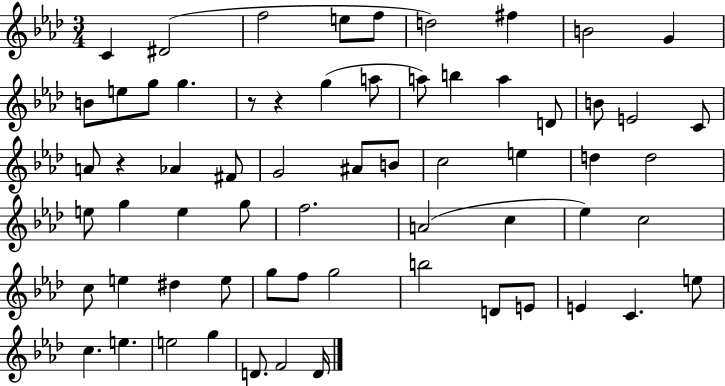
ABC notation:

X:1
T:
M:3/4
L:1/8
K:Ab
C2 (^D4 | f4 =e f | =d4) ^f2 | =B4 G2 |
=B =e g g3 | z z2 (g2 =a | =a) =b2 =a2 =D | =B =E4 C |
=A z2 _A2 ^F | G4 ^A =B | c4 =e2 | =d2 =d4 |
=e g2 =e2 g | f6 | (=A4 c2 | e2) c4 |
c =e2 ^d2 =e | g f g4 | =b4 =D =E | =E2 C3 =e |
c3 =e3 | =e4 g2 | =D3/2 F4 =D/2 |]